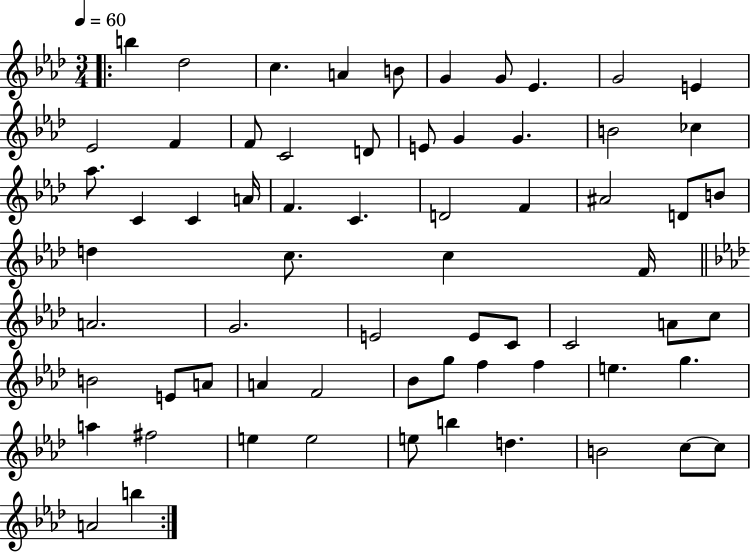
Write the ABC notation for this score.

X:1
T:
M:3/4
L:1/8
Q:1/4=60
K:Ab
|: =b2 d4 | c3 =A2 =B | G2 G E3 | G4 =E2 |
E4 F2 | F C4 =D | =E G2 G3 | =B4 _c2 |
a3/2 C2 C2 =A/2 | F3 C3 | =D4 F2 | ^A4 =D =B |
=d2 c3/2 c2 F/2 ||
K:Ab
=A6 | G6 | =E4 =E C | C4 =A c |
=B4 =E =A | =A2 F4 | B g f2 f2 | =e3 g3 |
=a2 ^f4 | =e2 =e4 | =e =b2 =d3 | =B4 c- c |
=A4 =b2 :|